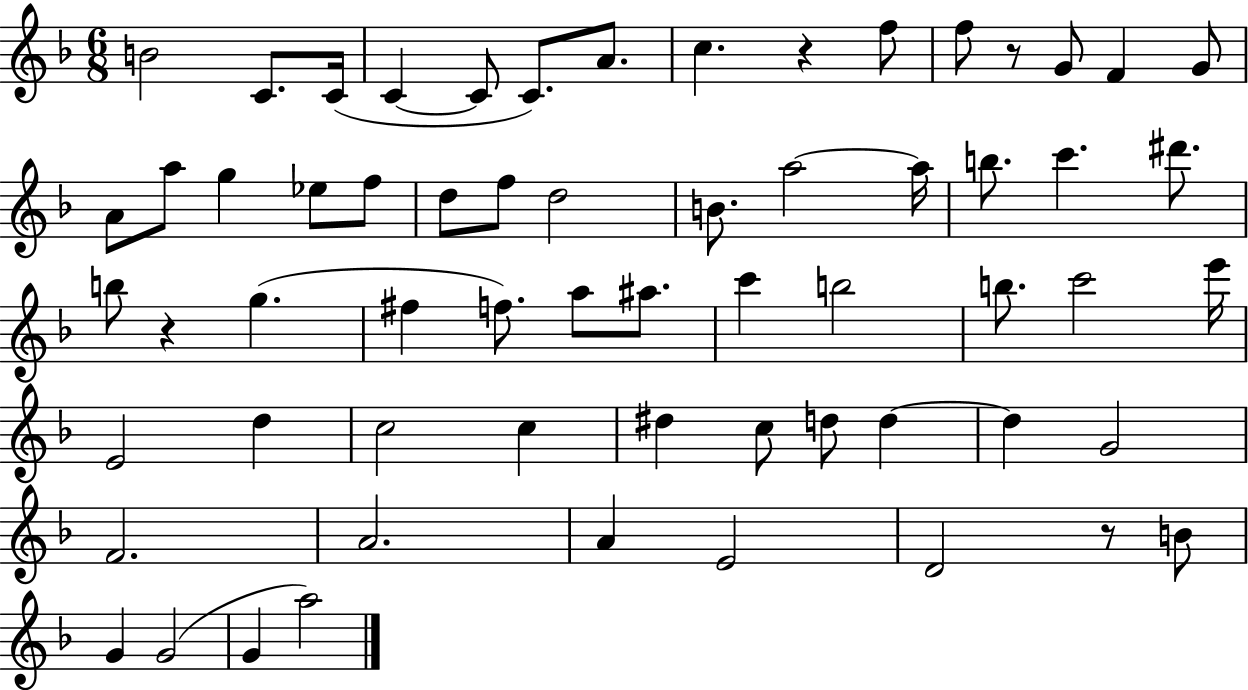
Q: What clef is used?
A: treble